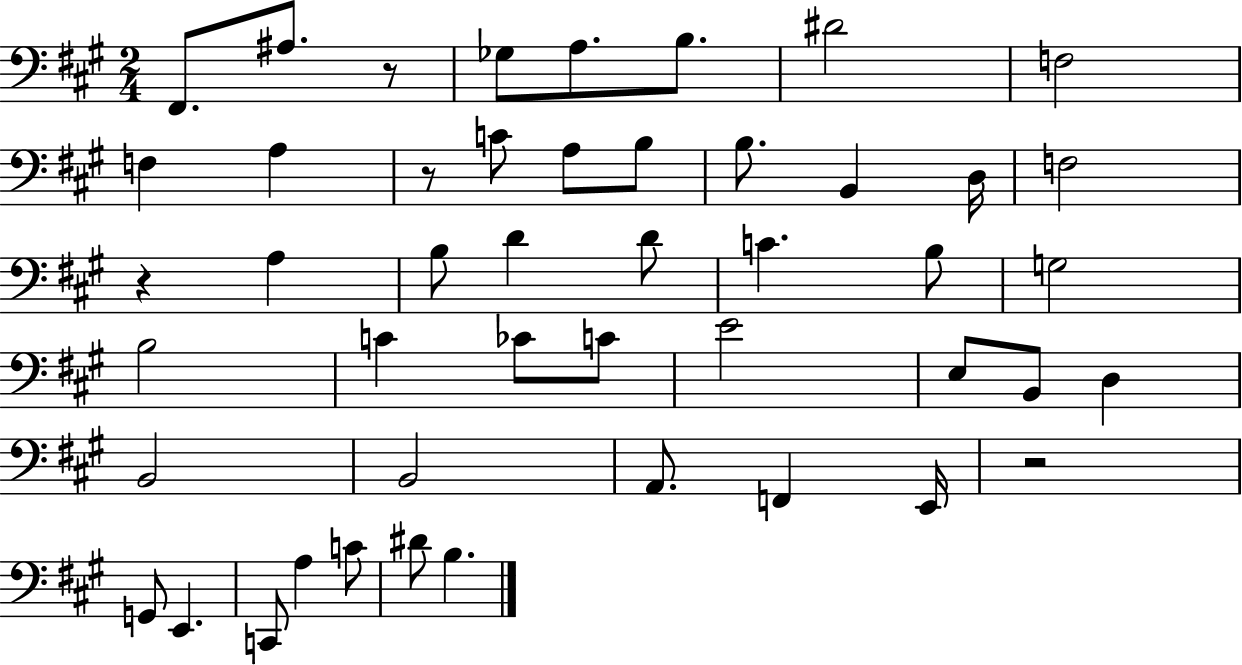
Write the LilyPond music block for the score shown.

{
  \clef bass
  \numericTimeSignature
  \time 2/4
  \key a \major
  fis,8. ais8. r8 | ges8 a8. b8. | dis'2 | f2 | \break f4 a4 | r8 c'8 a8 b8 | b8. b,4 d16 | f2 | \break r4 a4 | b8 d'4 d'8 | c'4. b8 | g2 | \break b2 | c'4 ces'8 c'8 | e'2 | e8 b,8 d4 | \break b,2 | b,2 | a,8. f,4 e,16 | r2 | \break g,8 e,4. | c,8 a4 c'8 | dis'8 b4. | \bar "|."
}